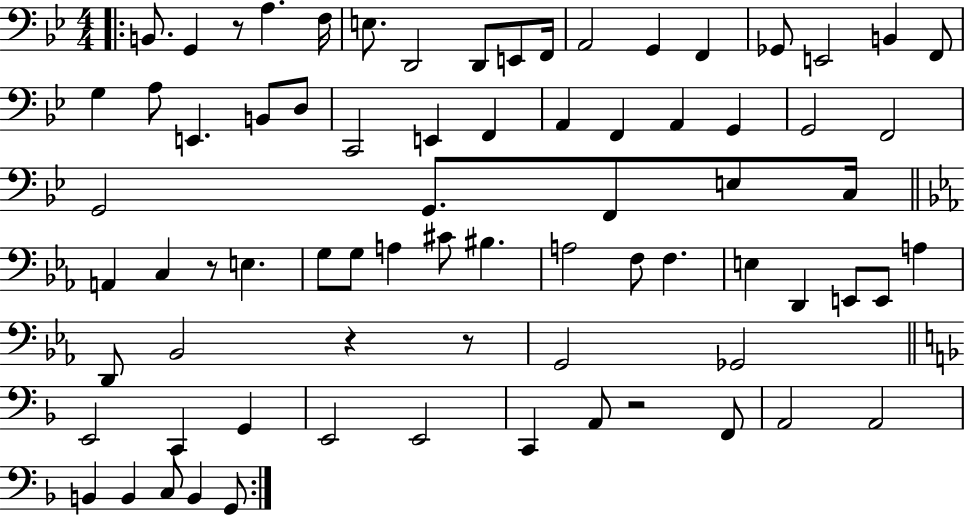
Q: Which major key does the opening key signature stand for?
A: Bb major